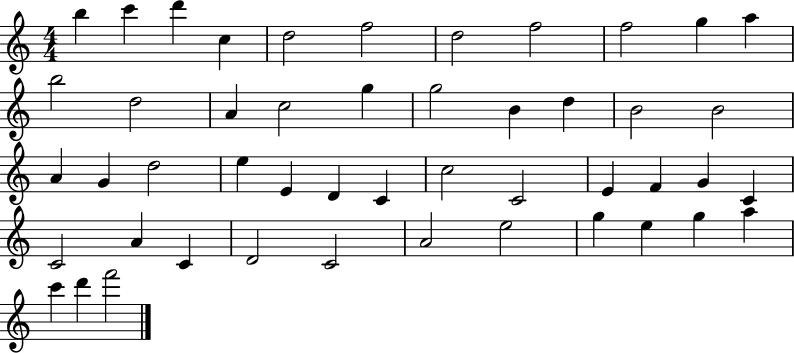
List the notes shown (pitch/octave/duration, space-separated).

B5/q C6/q D6/q C5/q D5/h F5/h D5/h F5/h F5/h G5/q A5/q B5/h D5/h A4/q C5/h G5/q G5/h B4/q D5/q B4/h B4/h A4/q G4/q D5/h E5/q E4/q D4/q C4/q C5/h C4/h E4/q F4/q G4/q C4/q C4/h A4/q C4/q D4/h C4/h A4/h E5/h G5/q E5/q G5/q A5/q C6/q D6/q F6/h